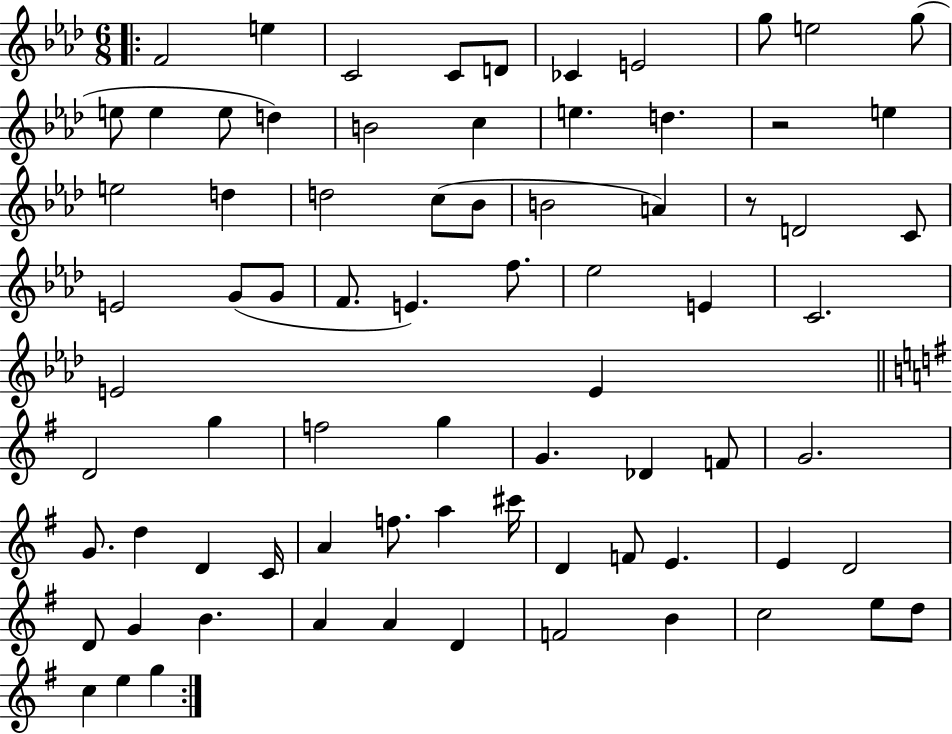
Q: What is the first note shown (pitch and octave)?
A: F4